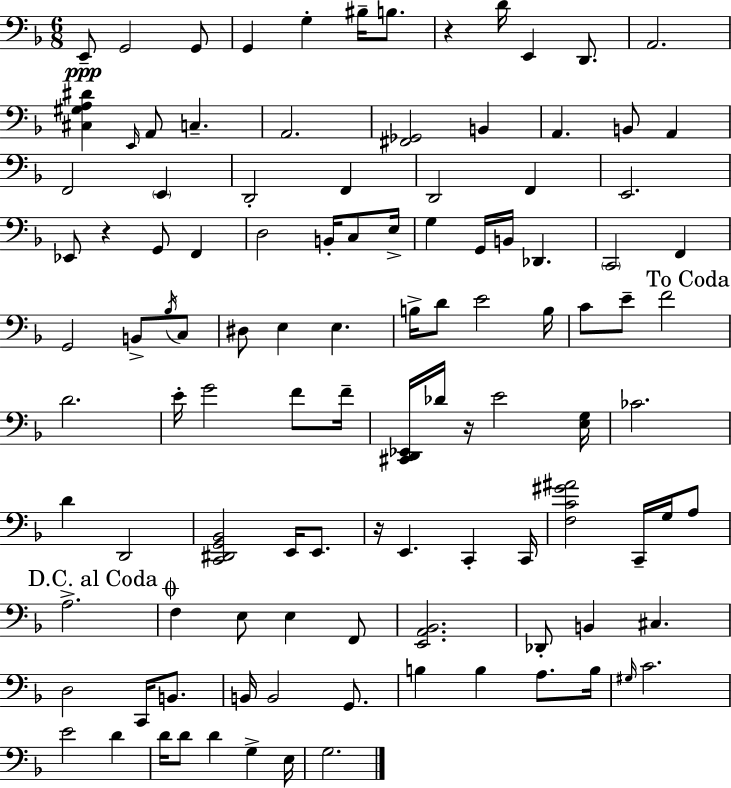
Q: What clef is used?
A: bass